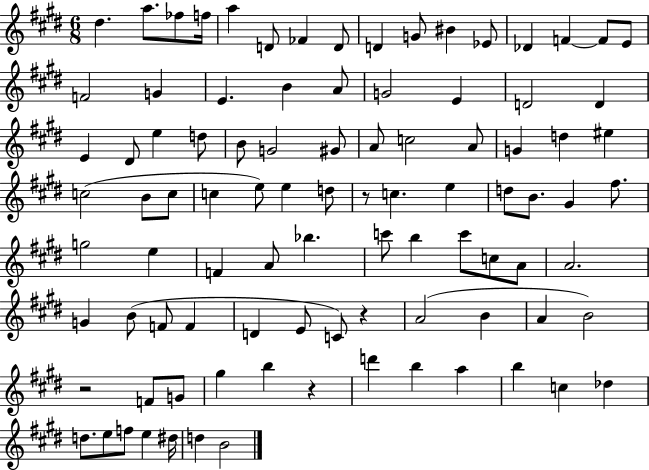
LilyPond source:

{
  \clef treble
  \numericTimeSignature
  \time 6/8
  \key e \major
  dis''4. a''8. fes''8 f''16 | a''4 d'8 fes'4 d'8 | d'4 g'8 bis'4 ees'8 | des'4 f'4~ f'8 e'8 | \break f'2 g'4 | e'4. b'4 a'8 | g'2 e'4 | d'2 d'4 | \break e'4 dis'8 e''4 d''8 | b'8 g'2 gis'8 | a'8 c''2 a'8 | g'4 d''4 eis''4 | \break c''2( b'8 c''8 | c''4 e''8) e''4 d''8 | r8 c''4. e''4 | d''8 b'8. gis'4 fis''8. | \break g''2 e''4 | f'4 a'8 bes''4. | c'''8 b''4 c'''8 c''8 a'8 | a'2. | \break g'4 b'8( f'8 f'4 | d'4 e'8 c'8) r4 | a'2( b'4 | a'4 b'2) | \break r2 f'8 g'8 | gis''4 b''4 r4 | d'''4 b''4 a''4 | b''4 c''4 des''4 | \break d''8. e''8 f''8 e''4 dis''16 | d''4 b'2 | \bar "|."
}